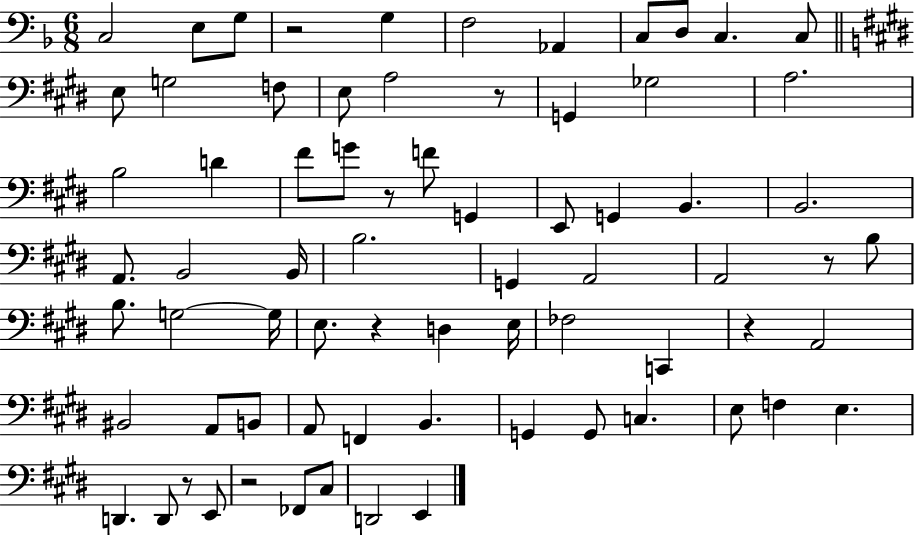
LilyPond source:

{
  \clef bass
  \numericTimeSignature
  \time 6/8
  \key f \major
  c2 e8 g8 | r2 g4 | f2 aes,4 | c8 d8 c4. c8 | \break \bar "||" \break \key e \major e8 g2 f8 | e8 a2 r8 | g,4 ges2 | a2. | \break b2 d'4 | fis'8 g'8 r8 f'8 g,4 | e,8 g,4 b,4. | b,2. | \break a,8. b,2 b,16 | b2. | g,4 a,2 | a,2 r8 b8 | \break b8. g2~ g16 | e8. r4 d4 e16 | fes2 c,4 | r4 a,2 | \break bis,2 a,8 b,8 | a,8 f,4 b,4. | g,4 g,8 c4. | e8 f4 e4. | \break d,4. d,8 r8 e,8 | r2 fes,8 cis8 | d,2 e,4 | \bar "|."
}